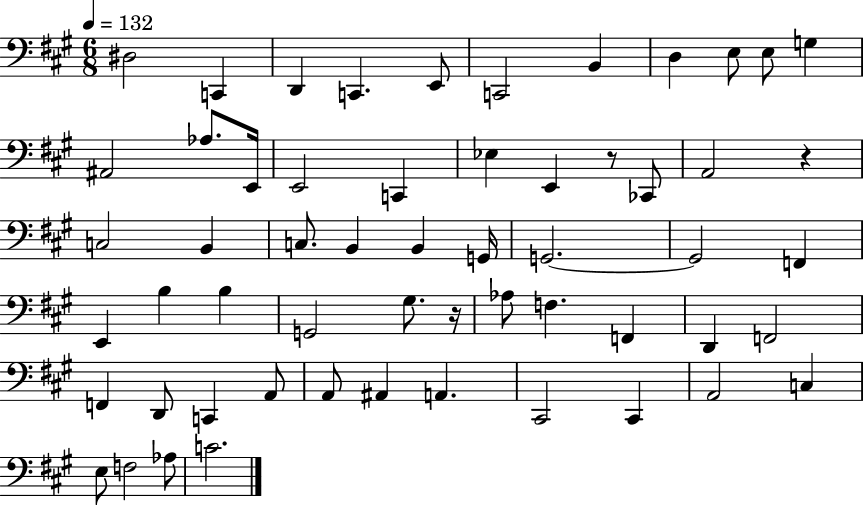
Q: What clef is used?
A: bass